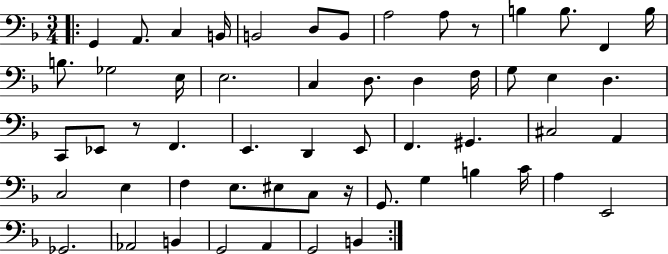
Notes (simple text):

G2/q A2/e. C3/q B2/s B2/h D3/e B2/e A3/h A3/e R/e B3/q B3/e. F2/q B3/s B3/e. Gb3/h E3/s E3/h. C3/q D3/e. D3/q F3/s G3/e E3/q D3/q. C2/e Eb2/e R/e F2/q. E2/q. D2/q E2/e F2/q. G#2/q. C#3/h A2/q C3/h E3/q F3/q E3/e. E#3/e C3/e R/s G2/e. G3/q B3/q C4/s A3/q E2/h Gb2/h. Ab2/h B2/q G2/h A2/q G2/h B2/q